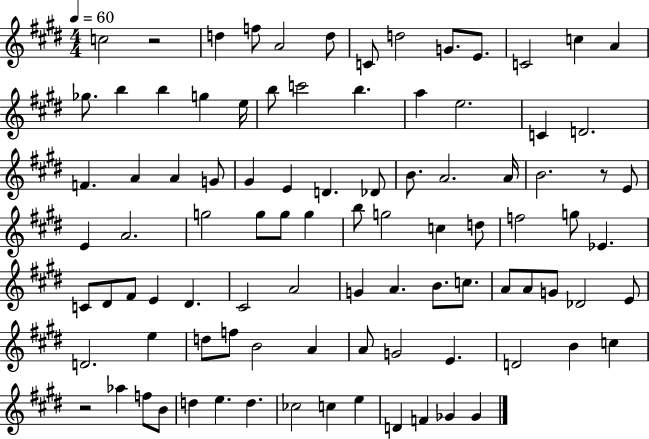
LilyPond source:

{
  \clef treble
  \numericTimeSignature
  \time 4/4
  \key e \major
  \tempo 4 = 60
  c''2 r2 | d''4 f''8 a'2 d''8 | c'8 d''2 g'8. e'8. | c'2 c''4 a'4 | \break ges''8. b''4 b''4 g''4 e''16 | b''8 c'''2 b''4. | a''4 e''2. | c'4 d'2. | \break f'4. a'4 a'4 g'8 | gis'4 e'4 d'4. des'8 | b'8. a'2. a'16 | b'2. r8 e'8 | \break e'4 a'2. | g''2 g''8 g''8 g''4 | b''8 g''2 c''4 d''8 | f''2 g''8 ees'4. | \break c'8 dis'8 fis'8 e'4 dis'4. | cis'2 a'2 | g'4 a'4. b'8. c''8. | a'8 a'8 g'8 des'2 e'8 | \break d'2. e''4 | d''8 f''8 b'2 a'4 | a'8 g'2 e'4. | d'2 b'4 c''4 | \break r2 aes''4 f''8 b'8 | d''4 e''4. d''4. | ces''2 c''4 e''4 | d'4 f'4 ges'4 ges'4 | \break \bar "|."
}